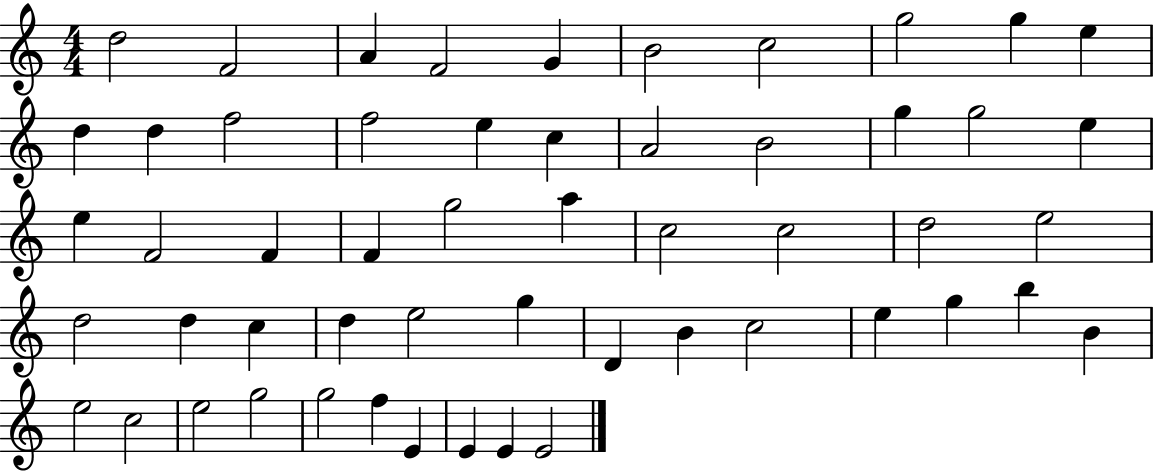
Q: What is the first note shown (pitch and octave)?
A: D5